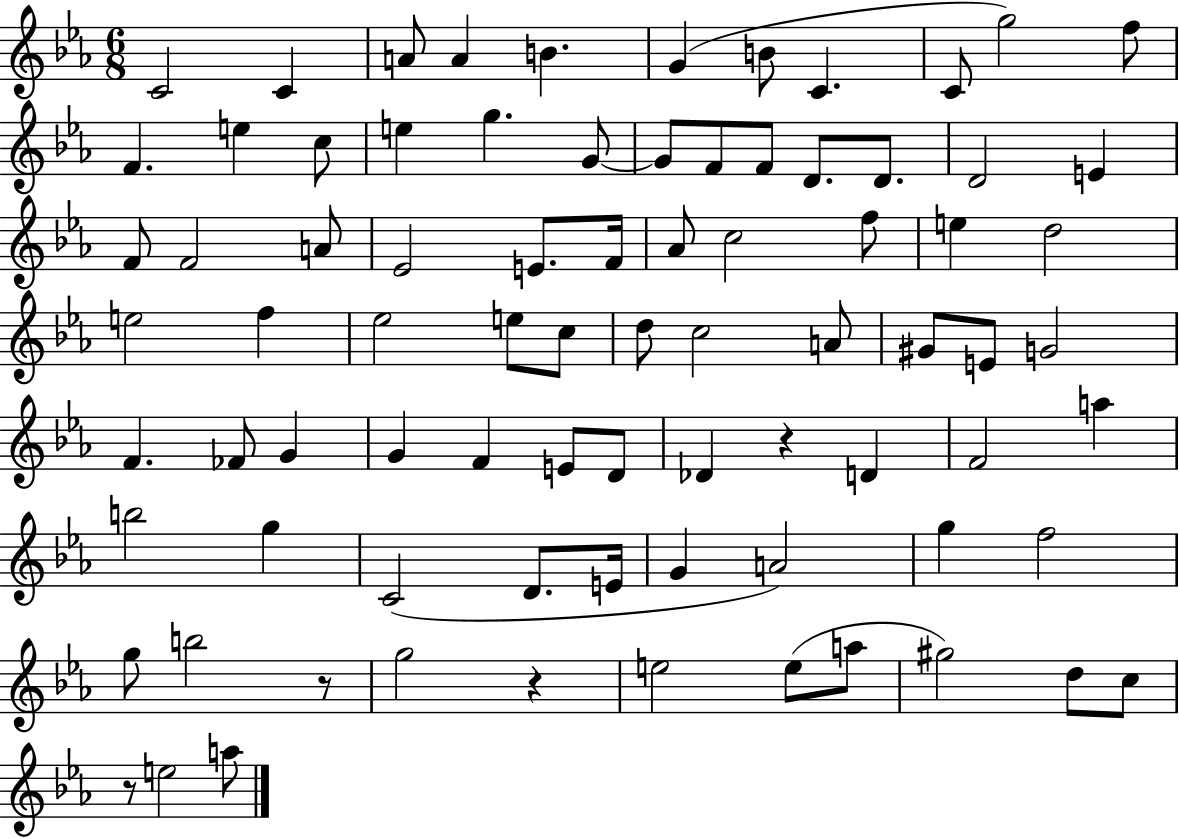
X:1
T:
M:6/8
L:1/8
K:Eb
C4 C2 | =A =A2 =B3 | (G2 =B C3 | C g4) f |
F3 =e2 c | =e2 g3 G- | G F F D3/2 D3/2 | D4 =E2 |
F F4 =A | E4 =E3/2 F/2 | A c4 f | =e2 d4 |
=e4 f2 | e4 =e c | d c4 =A | ^G =E =G4 |
F3 _F G2 | G2 F2 =E D | _D2 z2 =D2 | F4 =a2 |
=b4 g2 | (C4 D3/2 =E/2 | G2 =A4) | g2 f4 |
g =b4 z | g4 z2 | =e4 (=e =a | ^g4) d c |
z =e4 =a |]